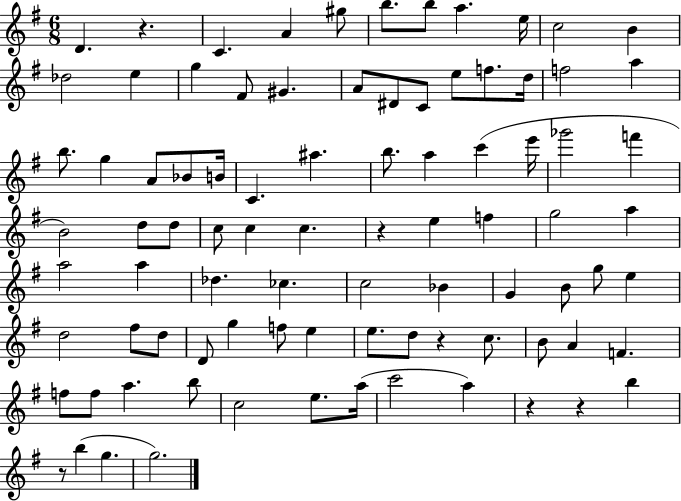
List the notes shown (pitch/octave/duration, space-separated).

D4/q. R/q. C4/q. A4/q G#5/e B5/e. B5/e A5/q. E5/s C5/h B4/q Db5/h E5/q G5/q F#4/e G#4/q. A4/e D#4/e C4/e E5/e F5/e. D5/s F5/h A5/q B5/e. G5/q A4/e Bb4/e B4/s C4/q. A#5/q. B5/e. A5/q C6/q E6/s Gb6/h F6/q B4/h D5/e D5/e C5/e C5/q C5/q. R/q E5/q F5/q G5/h A5/q A5/h A5/q Db5/q. Cb5/q. C5/h Bb4/q G4/q B4/e G5/e E5/q D5/h F#5/e D5/e D4/e G5/q F5/e E5/q E5/e. D5/e R/q C5/e. B4/e A4/q F4/q. F5/e F5/e A5/q. B5/e C5/h E5/e. A5/s C6/h A5/q R/q R/q B5/q R/e B5/q G5/q. G5/h.